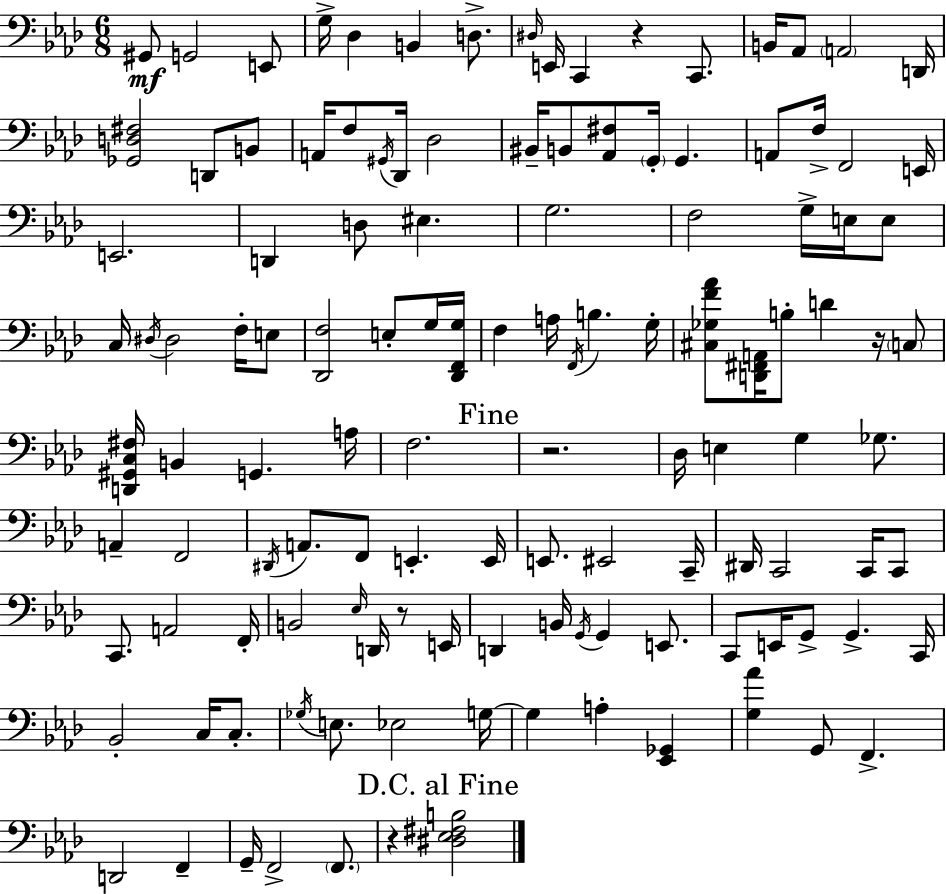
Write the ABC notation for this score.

X:1
T:
M:6/8
L:1/8
K:Ab clef=bass
!mf!^G,, =G,,4 =E,, | !accent!G,/2 D,2 =B,,2 !accent!=D,3/2 | {^D,/2} =E,,/2 C,,2 z2 C,,3/2 | =B,,/2 A,, =A,,4 =D,,/2 |
[_G,,=D,^F,]4 =D,, =B,, | =A,,/2 F, {/^G,,/2} D,,/2 D,4 | !tenuto!^B,,/2 =B,, [A,,^F,] .G,,/2 G,,3 | =A,, !accent!F,/2 F,,4 =E,,/2 |
=E,,6 | =D,,2 =D, ^E,3 | G,6 | F,4 !accent!G,/2 =E,/2 =E, |
C,/2 {/^D,/2} ^D,4 .F,/2 =E, | [D,,F,]4 .=E, G,/2 [D,,F,,G,]/2 | F,2 =A,/2 {/F,,/2} =B,3 .G,/2 | [^C,_G,FA] [=D,,^F,,=A,,]/2 .=B, =D2 z/2 =C, |
[=D,,^G,,C,^F,]/2 =B,,2 =G,,3 =A,/2 | F,6 "^Fine"| z6 | D,/2 =E,2 G,2 _G,3/2 |
!tenuto!=A,,2 F,,4 | {/^D,,/2} =A,,3/2 F,, .=E,,3 =E,,/2 | =E,,3/2 ^E,,4 !tenuto!C,,/2 | ^D,,/2 C,,4 C,,/2 C,, |
C,,3/2 =A,,4 .F,,/2 | =B,,4 {E,/2} =D,,/2 z =E,,/2 | =D,,2 =B,,/2 {/G,,/2} G,,2 =E,,3/2 | C,, =E,,/2 !accent!G,, !accent!G,,3 C,,/2 |
.B,,4 C,/2 .C,3/2 | {/_G,/2} =E,3/2 _E,4 =G,/2- | G,2 .=A,2 [E,,_G,,]2 | [G,A]2 G,, !accent!F,,3 |
=D,,4 !tenuto!F,,2 | !tenuto!G,,/2 !accent!F,,4 F,,3/2 | z2 [^D,E,^F,=B,]4 "^D.C. al Fine"|]